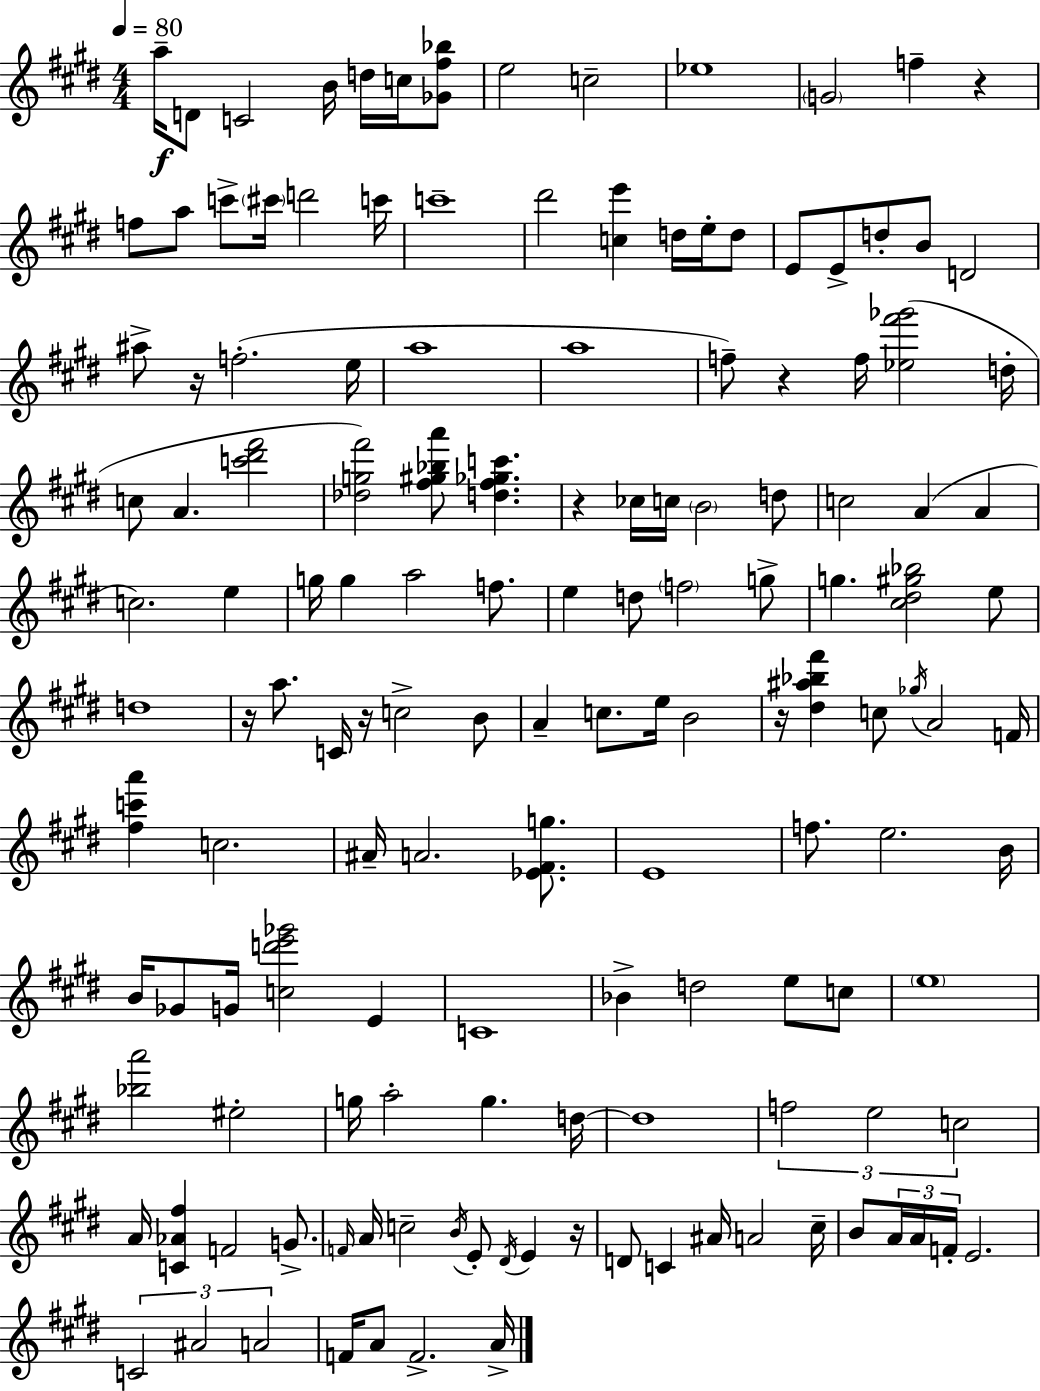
A5/s D4/e C4/h B4/s D5/s C5/s [Gb4,F#5,Bb5]/e E5/h C5/h Eb5/w G4/h F5/q R/q F5/e A5/e C6/e C#6/s D6/h C6/s C6/w D#6/h [C5,E6]/q D5/s E5/s D5/e E4/e E4/e D5/e B4/e D4/h A#5/e R/s F5/h. E5/s A5/w A5/w F5/e R/q F5/s [Eb5,F#6,Gb6]/h D5/s C5/e A4/q. [C6,D#6,F#6]/h [Db5,G5,F#6]/h [F#5,G#5,Bb5,A6]/e [D5,F#5,Gb5,C6]/q. R/q Cb5/s C5/s B4/h D5/e C5/h A4/q A4/q C5/h. E5/q G5/s G5/q A5/h F5/e. E5/q D5/e F5/h G5/e G5/q. [C#5,D#5,G#5,Bb5]/h E5/e D5/w R/s A5/e. C4/s R/s C5/h B4/e A4/q C5/e. E5/s B4/h R/s [D#5,A#5,Bb5,F#6]/q C5/e {Gb5/s} A4/h F4/s [F#5,C6,A6]/q C5/h. A#4/s A4/h. [Eb4,F#4,G5]/e. E4/w F5/e. E5/h. B4/s B4/s Gb4/e G4/s [C5,D6,E6,Gb6]/h E4/q C4/w Bb4/q D5/h E5/e C5/e E5/w [Bb5,A6]/h E#5/h G5/s A5/h G5/q. D5/s D5/w 3(F5/h E5/h C5/h) A4/s [C4,Ab4,F#5]/q F4/h G4/e. {F4/s} A4/s C5/h {B4/s} E4/e {D#4/s} E4/q R/s D4/e C4/q A#4/s A4/h C#5/s B4/e 3(A4/s A4/s F4/s) E4/h. 3(C4/h A#4/h A4/h) F4/s A4/e F4/h. A4/s